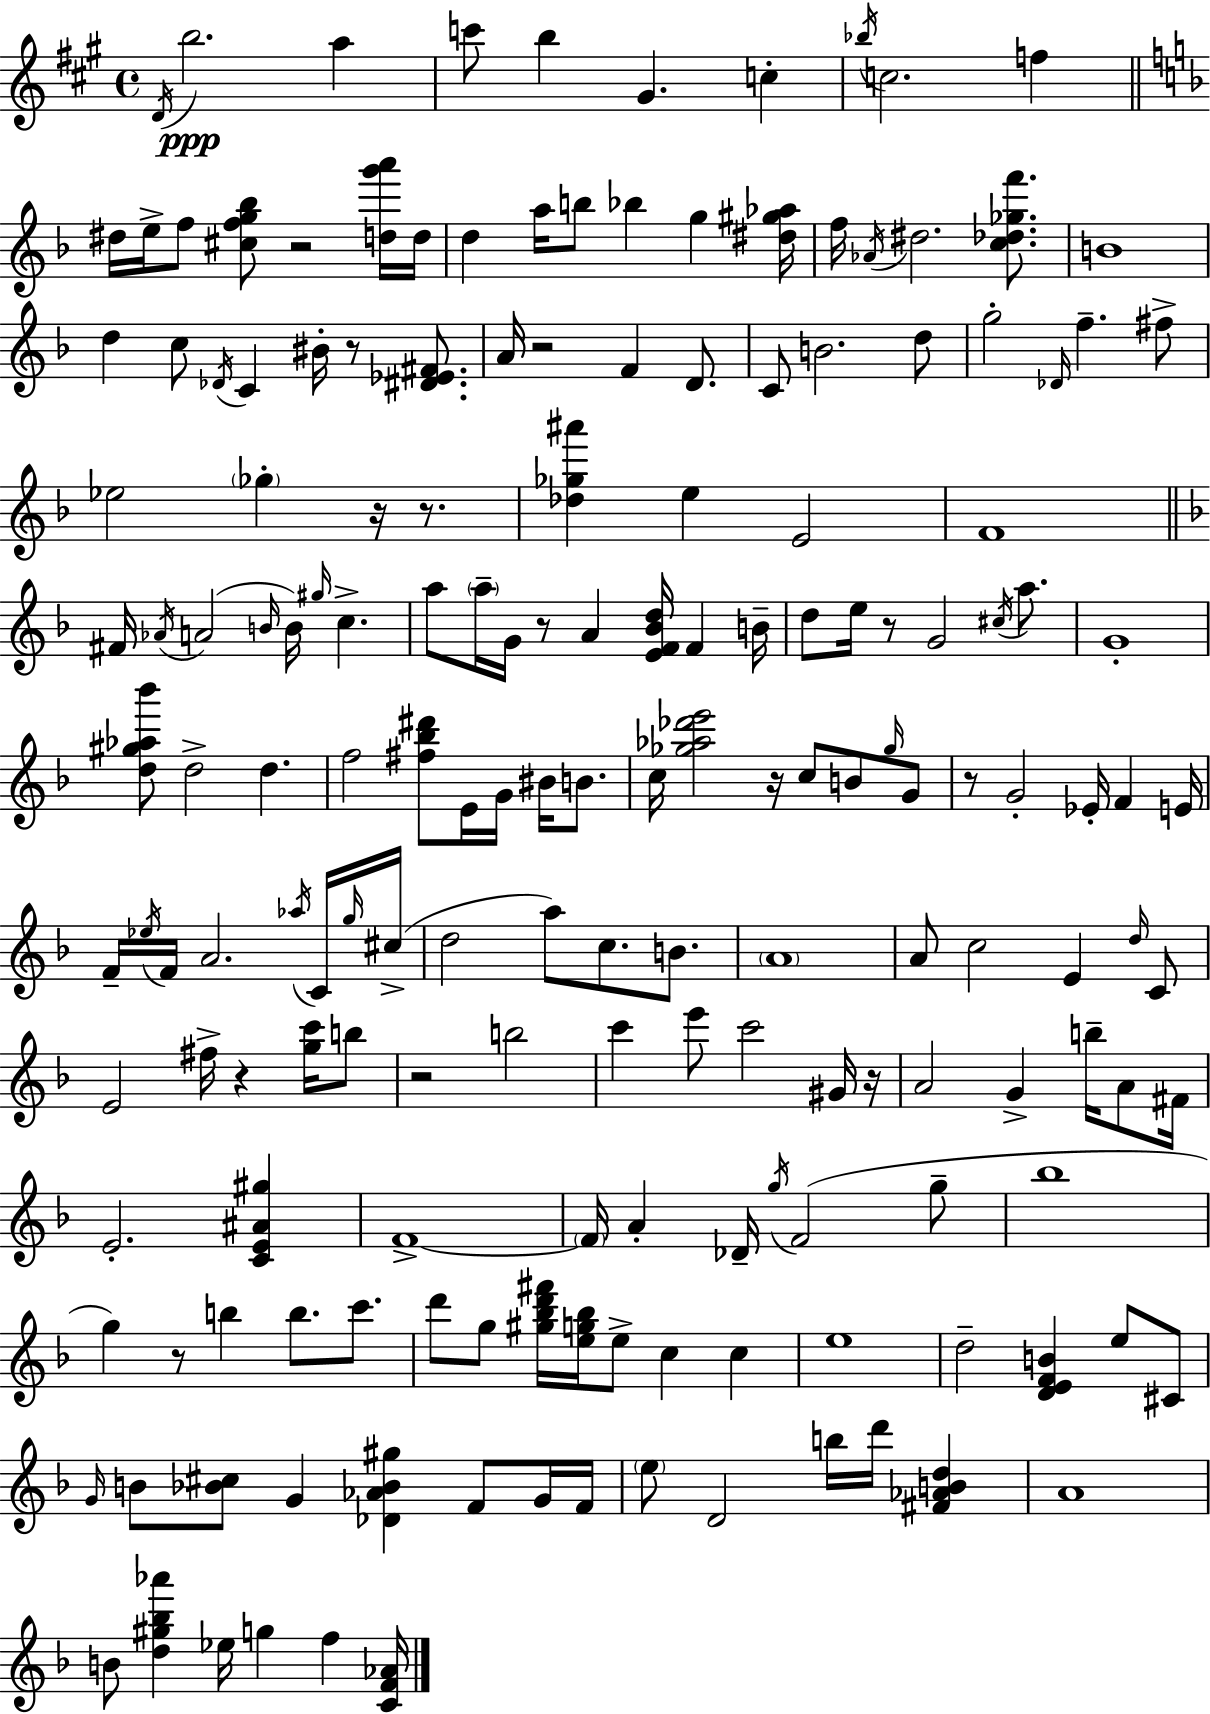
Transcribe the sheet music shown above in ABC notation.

X:1
T:
M:C
L:1/8
K:A
{/D/2} !ppp!b6 a2 | =c' b2 G3 .=c2 | {/_b/2} =c6 =f2 ||
K:Dm
^d/2 !accent!e/2 f [^cfgb] z4 [=dg'a']/2 =d/2 | d2 a/2 =b _b2 g2 [^d^g_a]/2 | f/2 {/_A/2} ^d6 [c_d_gf']3/2 | =B8 |
d2 c {/_D/2} C2 .^B/2 z [^D_E^F]3/2 | A/2 z4 F2 D3/2 | C =B6 d | .g4 {_D/2} !tenuto!f3 !accent!^f |
_e4 ._g2 z/2 z3/2 | [_d_g^a']2 e2 E4 | F8 ||
K:F
^F/2 {/_A/2} (=A4 {=B/2} =B/2) {^g/2} !accent!c3 | a !tenuto!a/2 G/2 z A2 [EFBd]/2 F2 !tenuto!=B/2 | d e/2 z G4 {/^c/2} a3/2 | .G8 |
[d^g_ab'] !accent!d4 d3 | f4 [^fb^d'] E/2 G/2 ^B/2 =B3/2 | c/2 [_g_a_d'e']4 z/2 c =B {_g/2} =G | z .G4 ._E/2 F2 =E/2 |
!tenuto!F/2 {/_e/2} F/2 A6 {/_a/2} C/2 {g/2} (!accent!^c/2 | d4 a) c3/2 =B3/2 | A8 | A c4 E2 {d/2} C |
E4 !accent!^f/2 z2 [gc']/2 =b | z4 =b4 | c'2 e' c'4 ^G/2 z/2 | A4 !accent!G2 !tenuto!=b/2 A ^F/2 |
.E6 [CE^A^g]2 | !accent!F8- | F/2 .A2 !tenuto!_D/2 {/g/2} (F4 !tenuto!g | b8 |
g2) z =b2 =b3/2 c'3/2 | d' g [^gbd'^f']/2 [e=gb]/2 !accent!e c2 c2 | e8 | !tenuto!d4 [DEF=B]2 e ^C |
{G/2} =B [_B^c] G2 [_D_A_B^g]2 F =G/2 F/2 | e D4 =b/2 d'/2 [^F_A=Bd]2 | A8 | =B [d^g_b_a']2 _e/2 =g2 f2 [CF_A]/2 |]